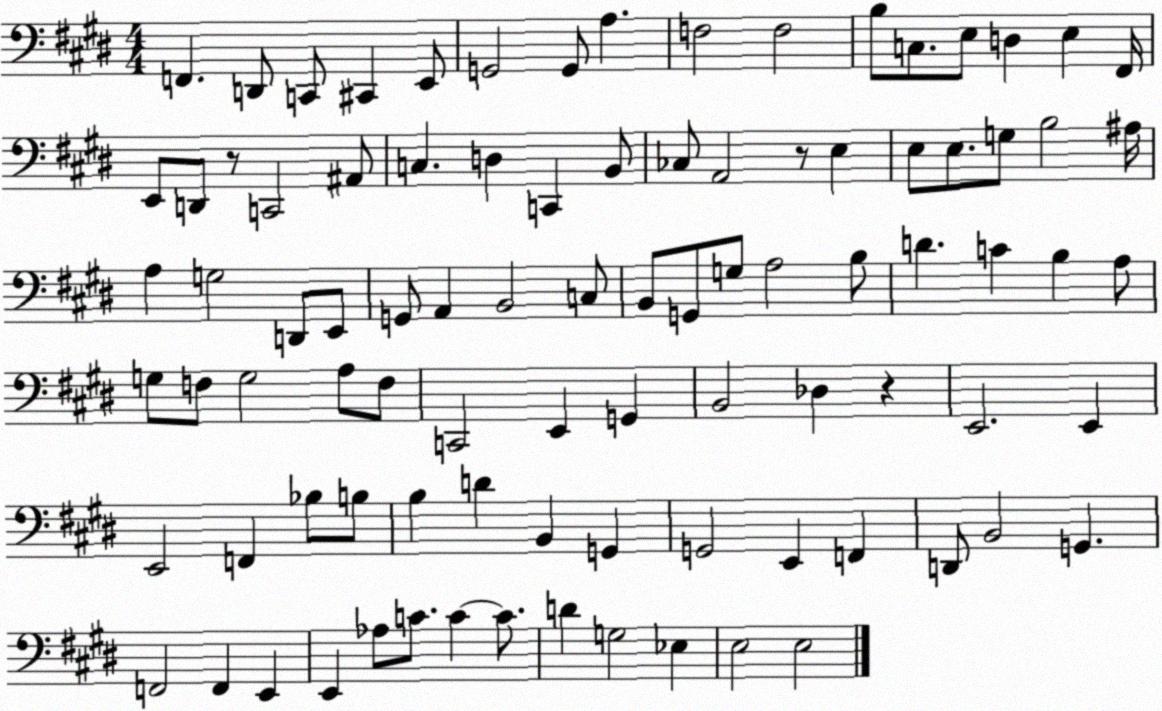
X:1
T:
M:4/4
L:1/8
K:E clef=bass
=F,,3 =D,, =C,, ^C,,2 E,, | =G,,4 =G,, A,3 | =F,4 =F,4 | B, =C,3/2 E, =D,2 E,2 F,,/2 |
E,, =D,, z =C,,4 ^A,, | =C,3 =D,2 =C,,2 B,, | _C, A,,4 z E,2 | E, E,3/2 =G, B,4 ^A,/2 |
A,2 =G,4 =D,, E,, | =G,, A,,2 B,,4 =C, | B,, =G,, =G, A,4 B, | =D3 =C2 B,2 A, |
=G, =F, =G,4 A, =F, | =C,,4 E,,2 =G,,2 | B,,4 _D,2 z2 | E,,6 E,,2 |
E,,4 =F,,2 _B, =B, | B,2 =D2 B,,2 =G,,2 | =G,,4 E,,2 =F,,2 | =D,, B,,4 =G,,3 |
=F,,4 =F,,2 E,,2 | E,,2 _A, =C3/2 =C2- =C3/2 | =D2 =G,4 _E,2 | E,4 E,4 |]